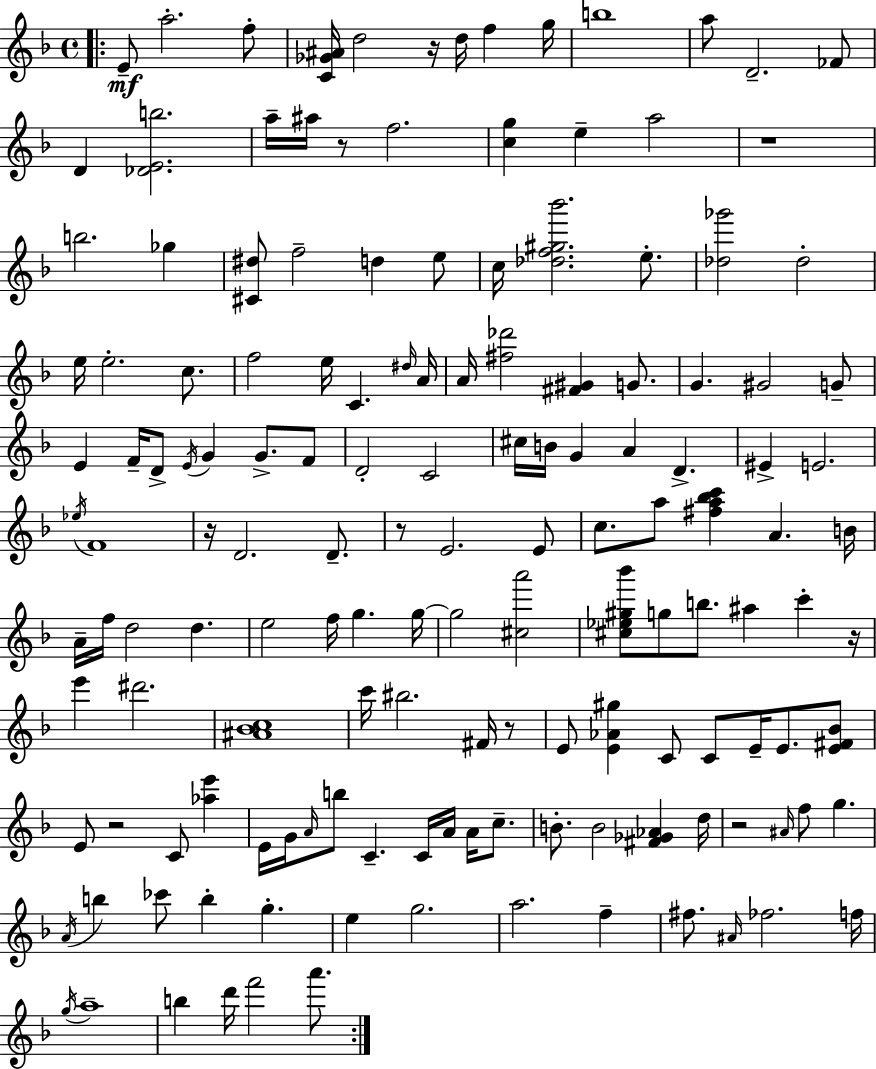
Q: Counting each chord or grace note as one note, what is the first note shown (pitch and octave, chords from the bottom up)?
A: E4